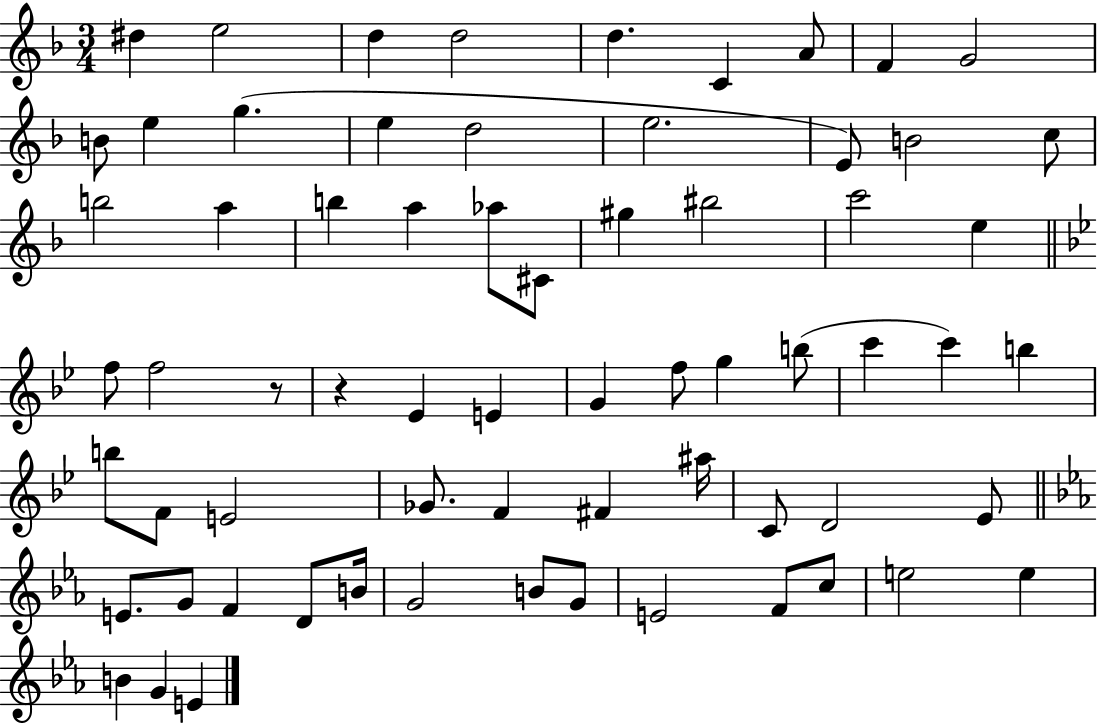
D#5/q E5/h D5/q D5/h D5/q. C4/q A4/e F4/q G4/h B4/e E5/q G5/q. E5/q D5/h E5/h. E4/e B4/h C5/e B5/h A5/q B5/q A5/q Ab5/e C#4/e G#5/q B#5/h C6/h E5/q F5/e F5/h R/e R/q Eb4/q E4/q G4/q F5/e G5/q B5/e C6/q C6/q B5/q B5/e F4/e E4/h Gb4/e. F4/q F#4/q A#5/s C4/e D4/h Eb4/e E4/e. G4/e F4/q D4/e B4/s G4/h B4/e G4/e E4/h F4/e C5/e E5/h E5/q B4/q G4/q E4/q